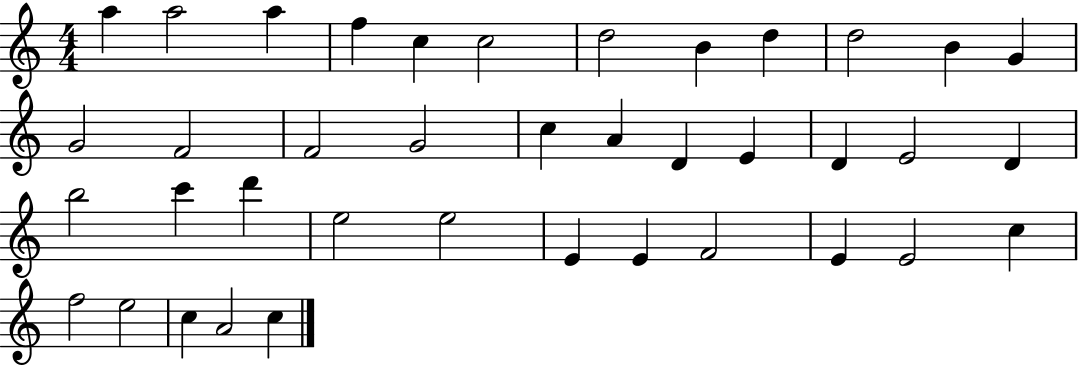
{
  \clef treble
  \numericTimeSignature
  \time 4/4
  \key c \major
  a''4 a''2 a''4 | f''4 c''4 c''2 | d''2 b'4 d''4 | d''2 b'4 g'4 | \break g'2 f'2 | f'2 g'2 | c''4 a'4 d'4 e'4 | d'4 e'2 d'4 | \break b''2 c'''4 d'''4 | e''2 e''2 | e'4 e'4 f'2 | e'4 e'2 c''4 | \break f''2 e''2 | c''4 a'2 c''4 | \bar "|."
}